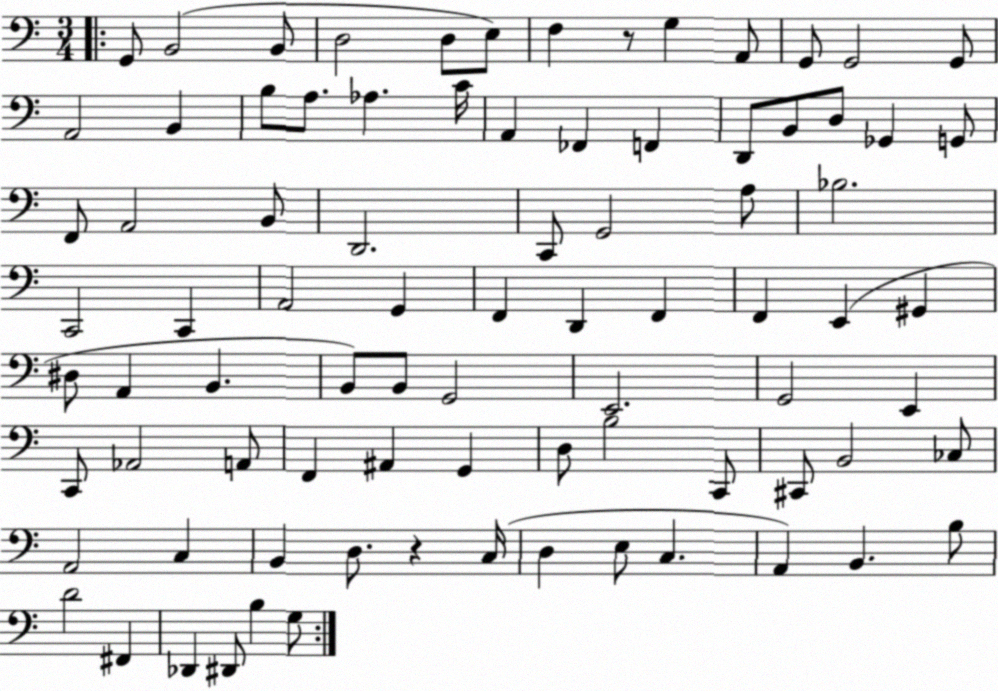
X:1
T:
M:3/4
L:1/8
K:C clef=bass
|: G,, (B,,4 B,, | D,4 D, E,) | F,2 z G,2 A,, | G,, G,,4 G,, |
A,,4 B,,2 | B, A,3/2 _A,3 C/2 | A,,2 _F,,2 =F,,2 | D,, B,, D, _G,,2 =G,, |
F,, A,,4 B,, | D,,6 | C,, G,,4 A, | _B,6 |
C,,4 C,,2 | A,,4 G,,2 | F,,2 D,,2 F,,2 | F,,2 (E,,2 ^G,,2 |
^D, A,,2 B,,3 | B,,) B,, G,,4 | E,,6 | G,,4 E,,2 |
C,, _A,,4 =A,, | F,,2 ^A,,2 G,,2 | D, B,4 C,, | ^C,, B,,4 _C, |
A,,4 C,2 | B,,2 D,3/2 z2 (C,/2 | D,2 E, C,3 | A,,2) B,,3 B, |
D4 ^F,,2 | _D,,2 ^D,, B,2 G, :|